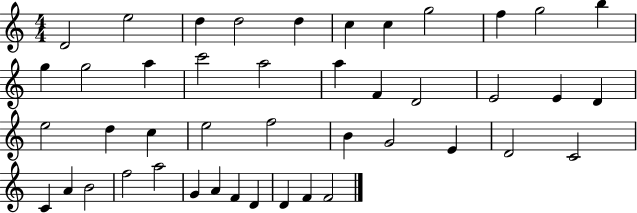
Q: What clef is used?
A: treble